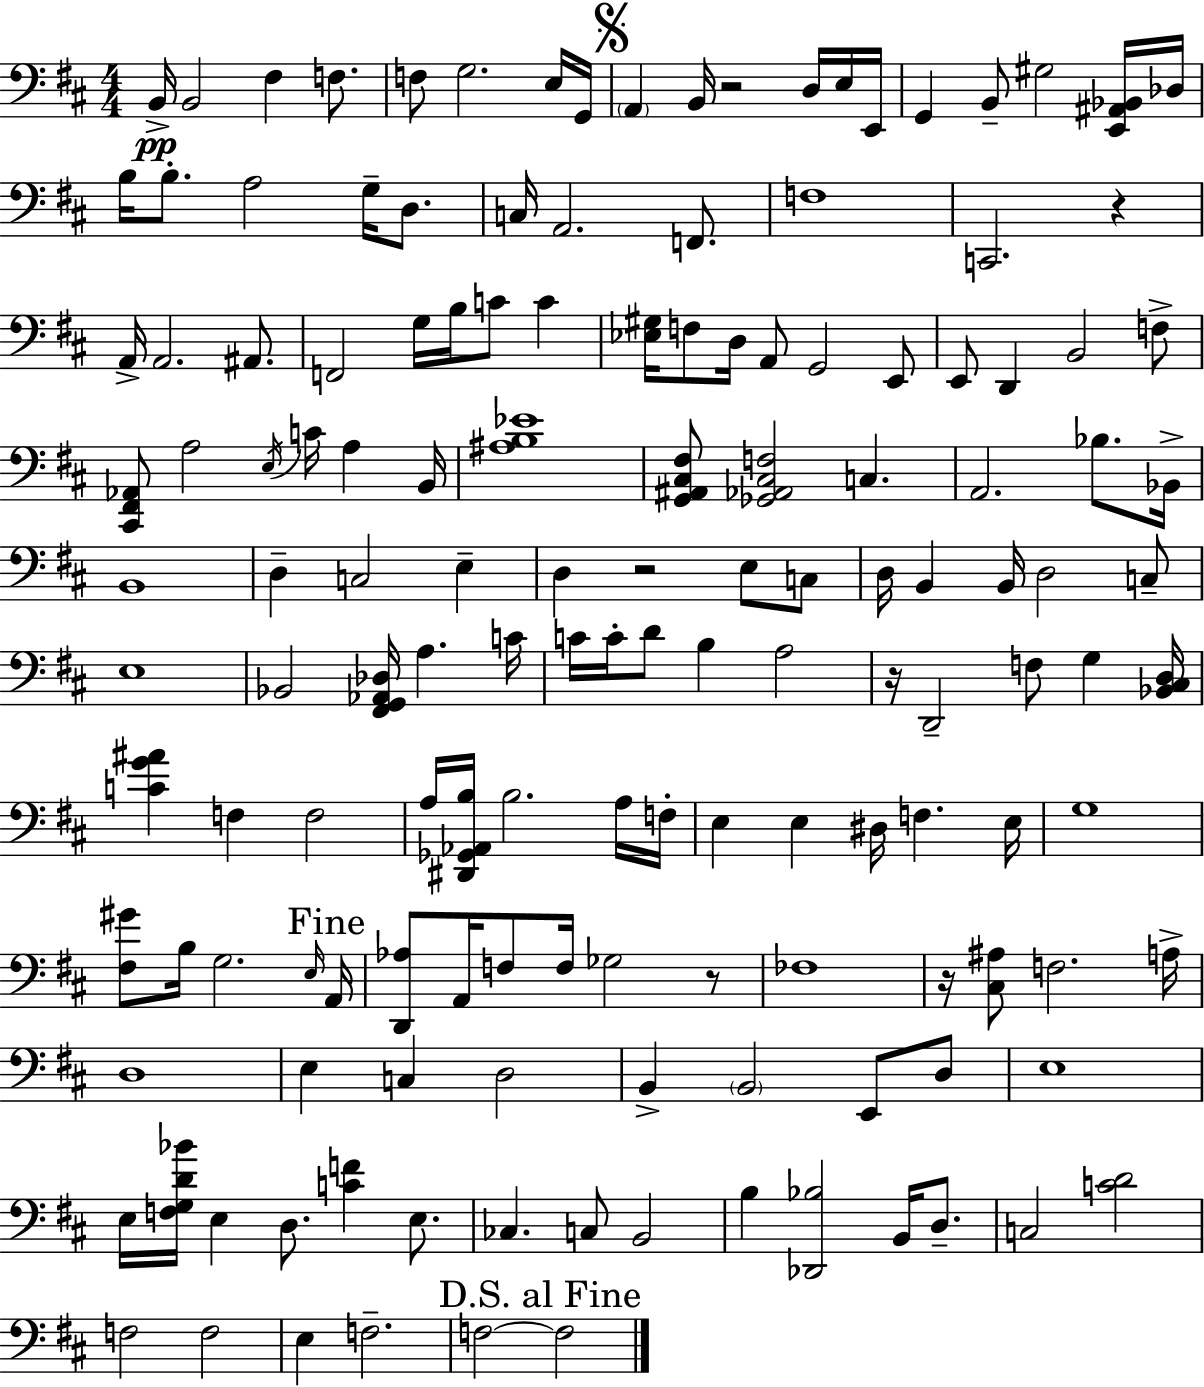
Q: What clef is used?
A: bass